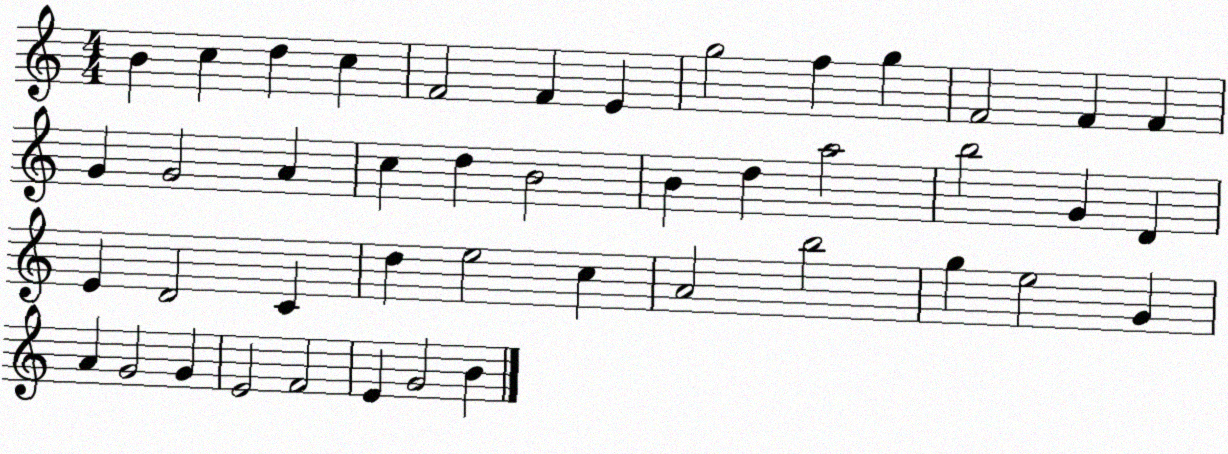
X:1
T:
M:4/4
L:1/8
K:C
B2 c2 d2 c2 | F4 F2 E2 | g4 f2 g2 | F4 F2 F2 |
G2 G4 A2 | c2 d2 B4 | B2 d2 a4 | b4 G2 D2 |
E2 D4 C2 | d2 e4 c2 | A4 b4 | g2 e4 G2 |
A2 G4 G2 | E4 F4 | E2 G4 B2 |]